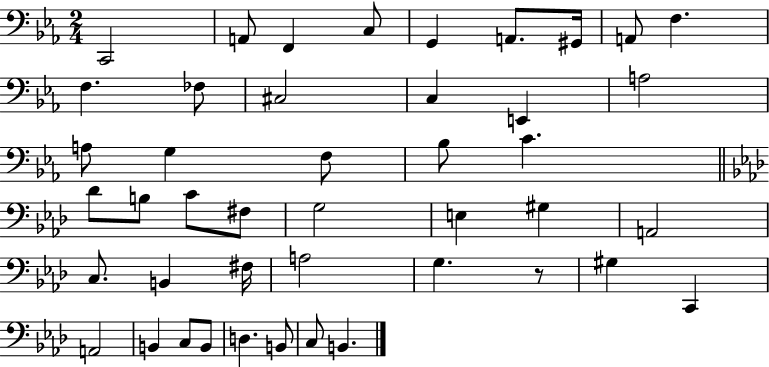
C2/h A2/e F2/q C3/e G2/q A2/e. G#2/s A2/e F3/q. F3/q. Fb3/e C#3/h C3/q E2/q A3/h A3/e G3/q F3/e Bb3/e C4/q. Db4/e B3/e C4/e F#3/e G3/h E3/q G#3/q A2/h C3/e. B2/q F#3/s A3/h G3/q. R/e G#3/q C2/q A2/h B2/q C3/e B2/e D3/q. B2/e C3/e B2/q.